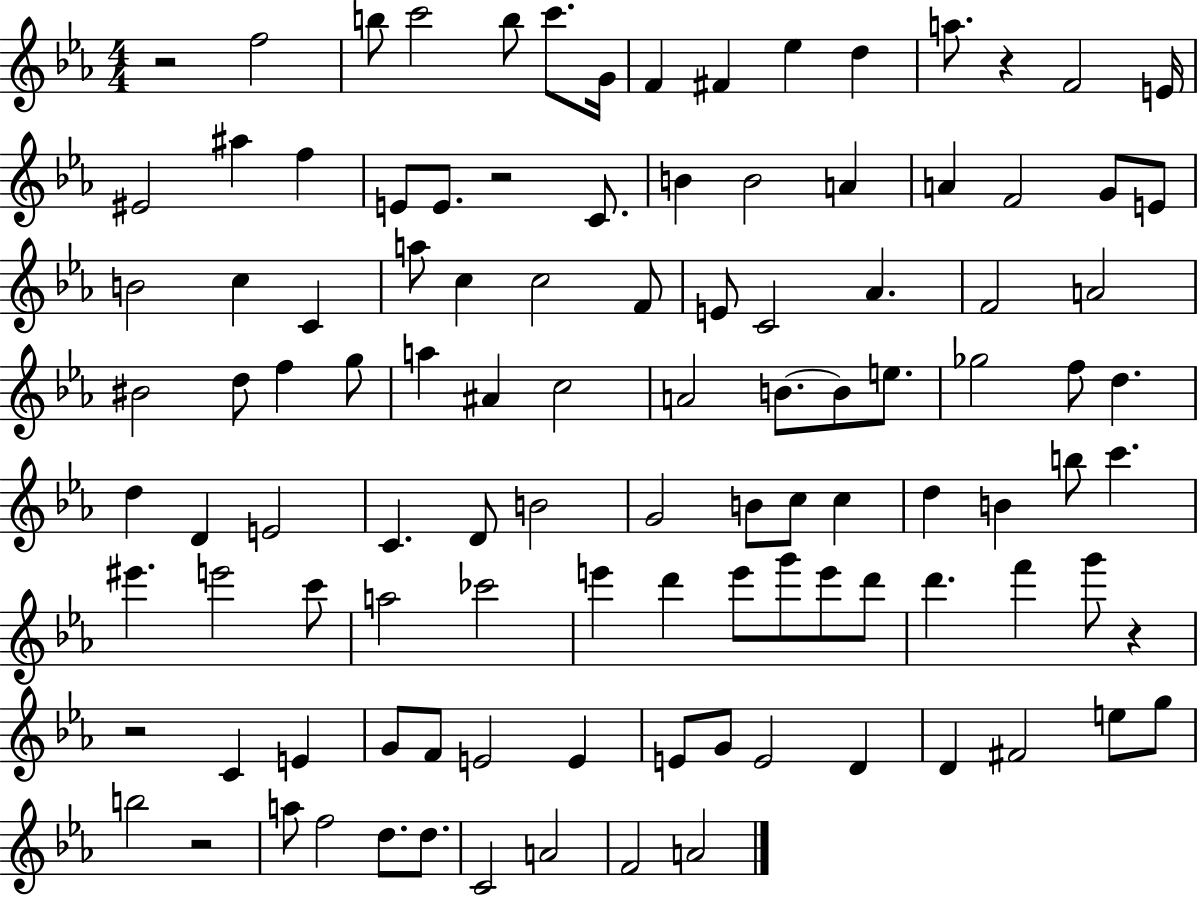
X:1
T:
M:4/4
L:1/8
K:Eb
z4 f4 | =b c'4 =b c'3/2 G/2 | F2 ^F2 e2 d2 | =a3/2 z2 F4 =E/2 |
^E4 ^a2 f2 | =E =E3/2 z4 C3/2 | =B2 =B4 =A2 | =A2 F4 G =E |
=B4 c2 C2 | =a c2 c4 F | =E C4 A3 | F4 =A4 |
^B4 d f2 g | =a2 ^A2 c4 | =A4 =B3/2- =B =e3/2 | _g4 f d3 |
d2 D2 =E4 | C3 D =B4 | G4 =B c c2 | d2 =B2 =b c'3 |
^e'3 =e'4 c' | =a4 _c'4 | =e'2 d'2 =e' g' =e' d' | d'3 f'2 g' z2 |
z4 C2 =E2 | G F =E4 =E2 | =E G =E4 D2 | D2 ^F4 =e g |
=b4 z4 | =a f4 d3/2 d3/2 | C4 =A4 | F4 =A4 |]